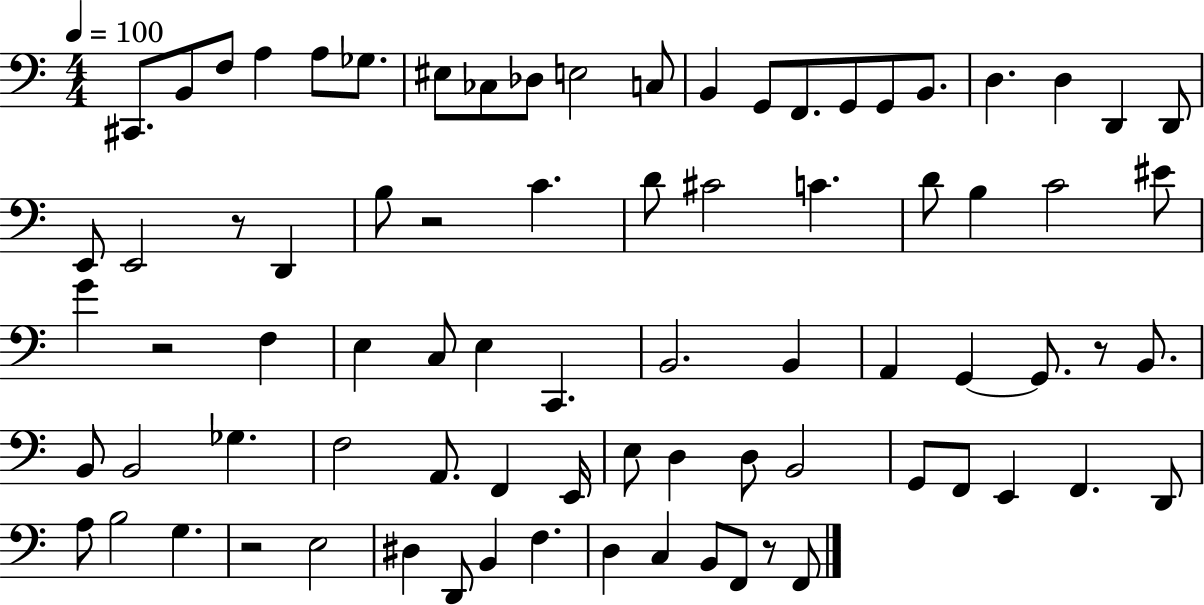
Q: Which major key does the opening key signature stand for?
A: C major